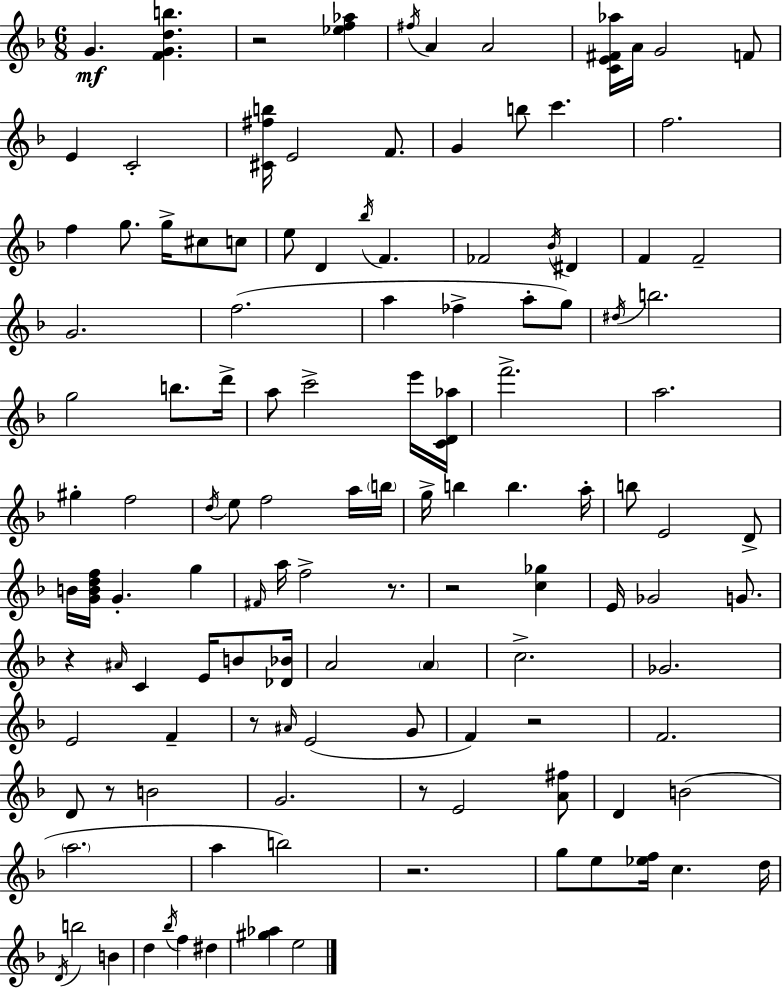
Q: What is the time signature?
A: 6/8